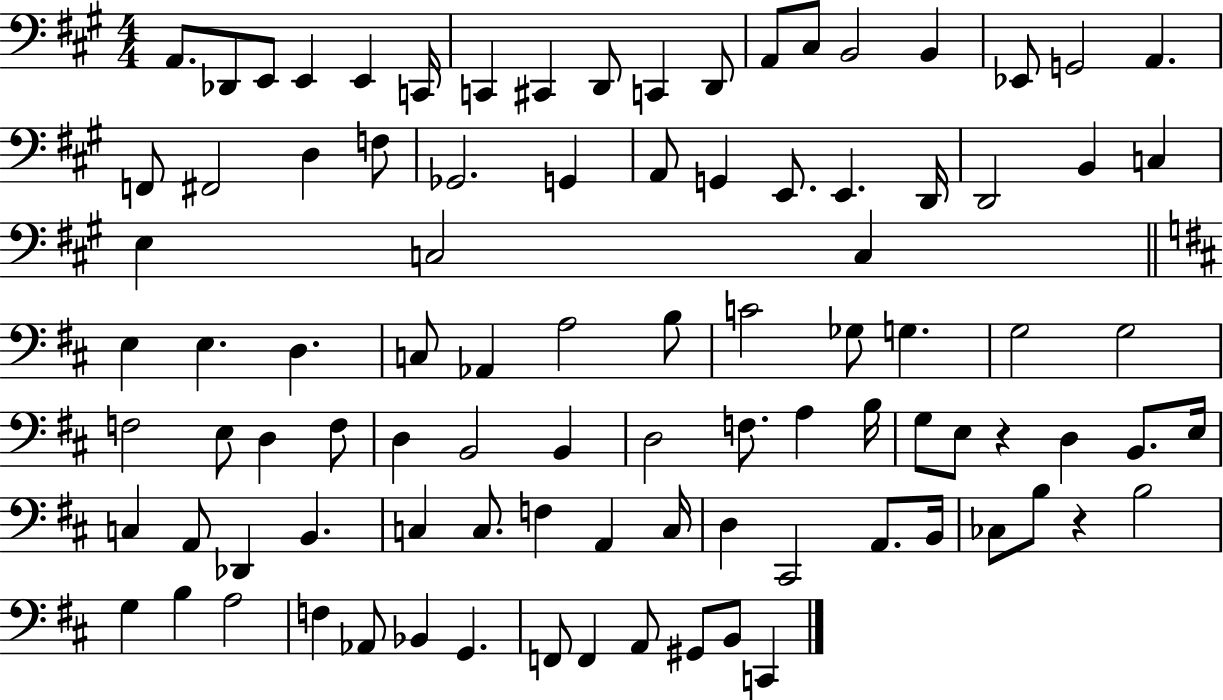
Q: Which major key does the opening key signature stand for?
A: A major